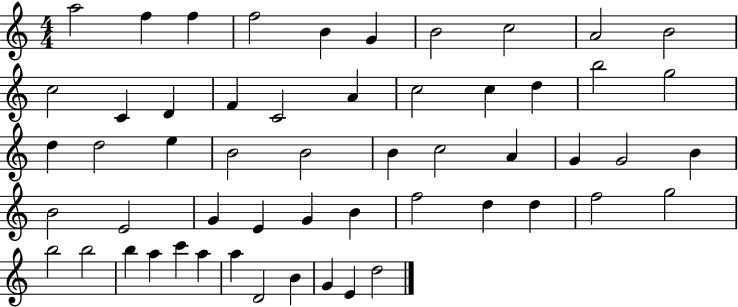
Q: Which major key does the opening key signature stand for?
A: C major